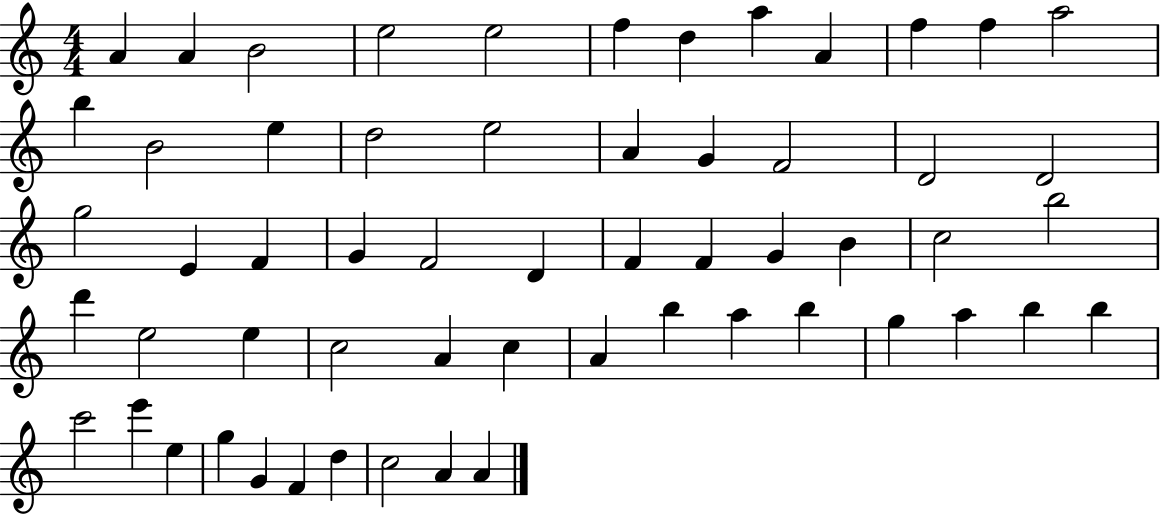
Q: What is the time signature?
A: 4/4